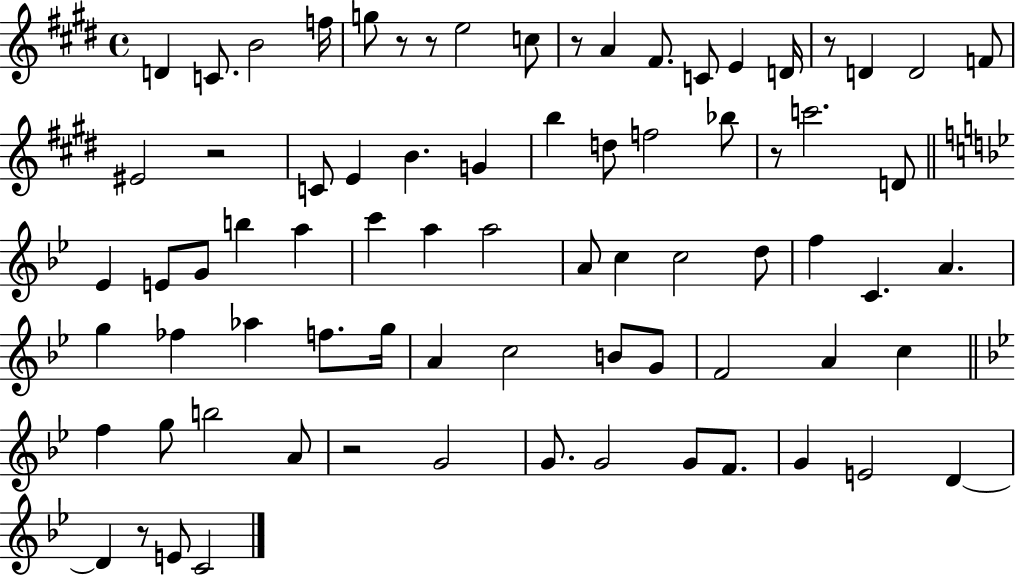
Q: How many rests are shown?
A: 8